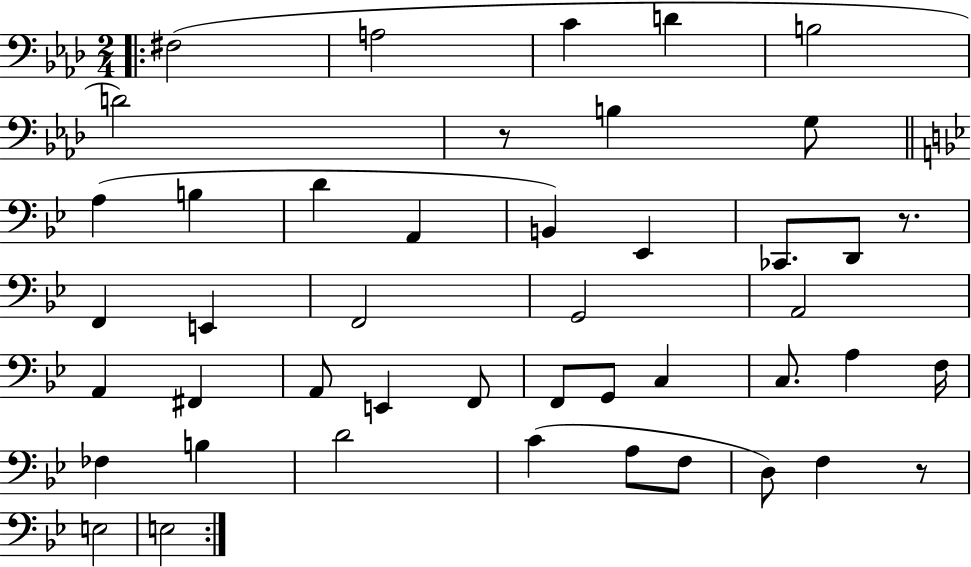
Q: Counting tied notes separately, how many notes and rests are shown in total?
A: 45